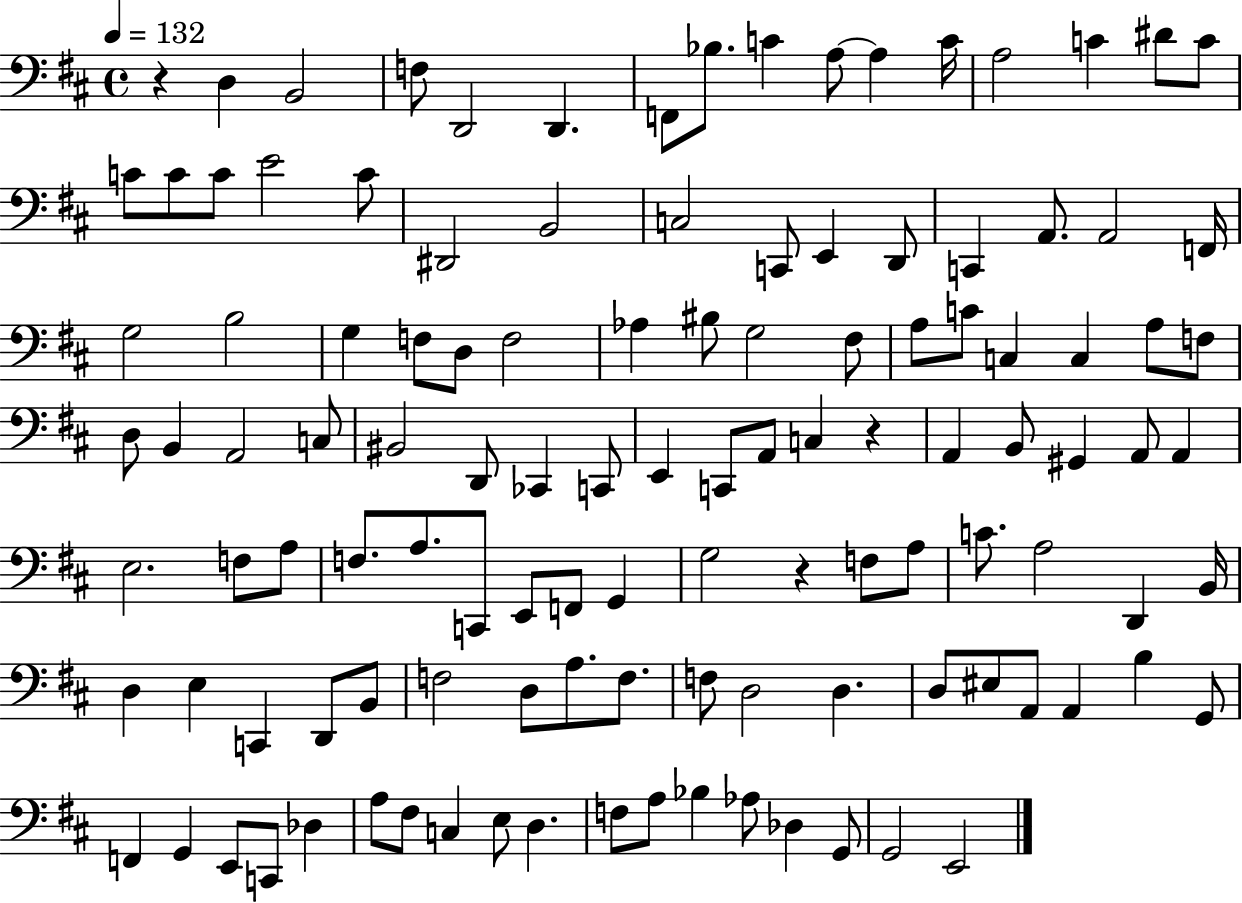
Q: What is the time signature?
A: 4/4